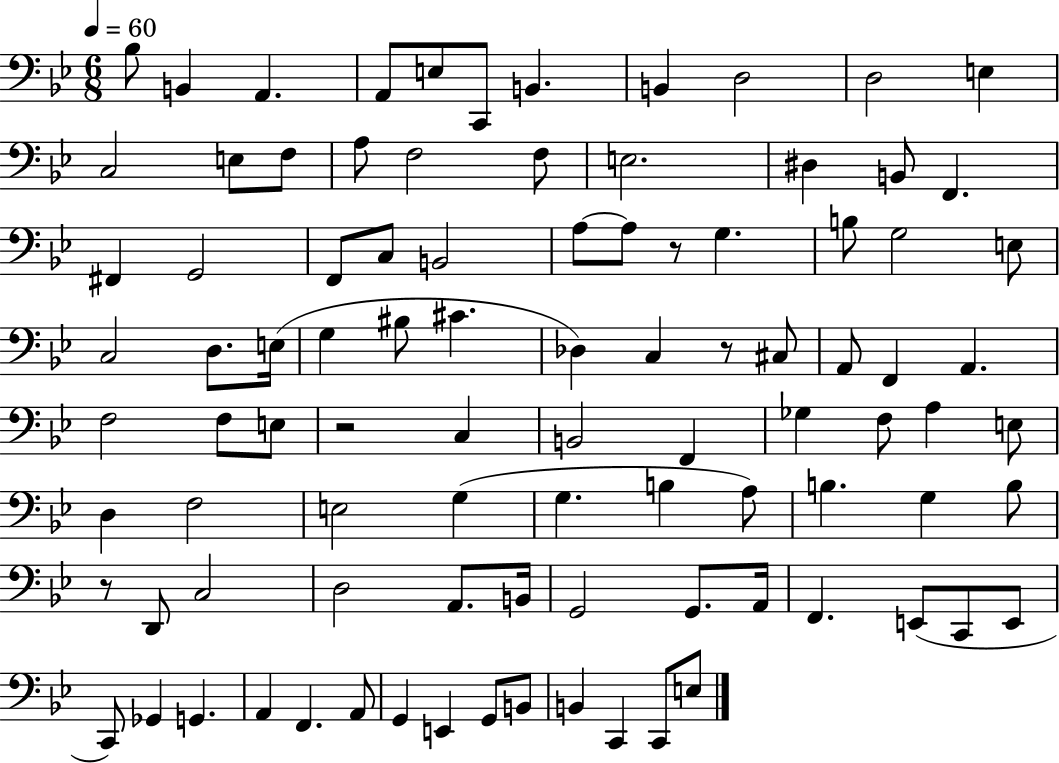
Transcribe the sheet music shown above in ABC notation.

X:1
T:
M:6/8
L:1/8
Q:1/4=60
K:Bb clef=bass
B, =B,,2 A,,3 | A,, =E, C,, =B,,3 | =B,,2 D,4 | D,4 =E,2 |
C,4 =E, F, | A, F,4 F, | =E,6 | ^D,2 =B,, F,,3 |
^F,,2 G,,4 | F,, C, =B,,4 | A,- A, z G,3 | =B, G,4 =E, |
C,4 D,3/2 (=E,/2 | G,2 ^B, ^C3 | _D,2) C,2 z ^C, | A,, F,,2 A,,3 |
F,4 F, =E, | z4 C,2 | =B,,4 F,,2 | _G,2 F, A,2 =E, |
D,2 F,4 | =E,4 (G,2 | G,3 =B,2 A,) | =B,3 G,2 =B, |
z D,, C,4 | D,4 A,,3/2 =B,,/2 | G,,4 G,,3/2 A,,/2 | F,,3 (=E,, C,, =E,, |
C,,) _G,,2 =G,,3 | A,,2 F,,3 A,, | G,,2 =E,,2 G,, =B,, | =B,,2 C,,2 C,, =E, |]